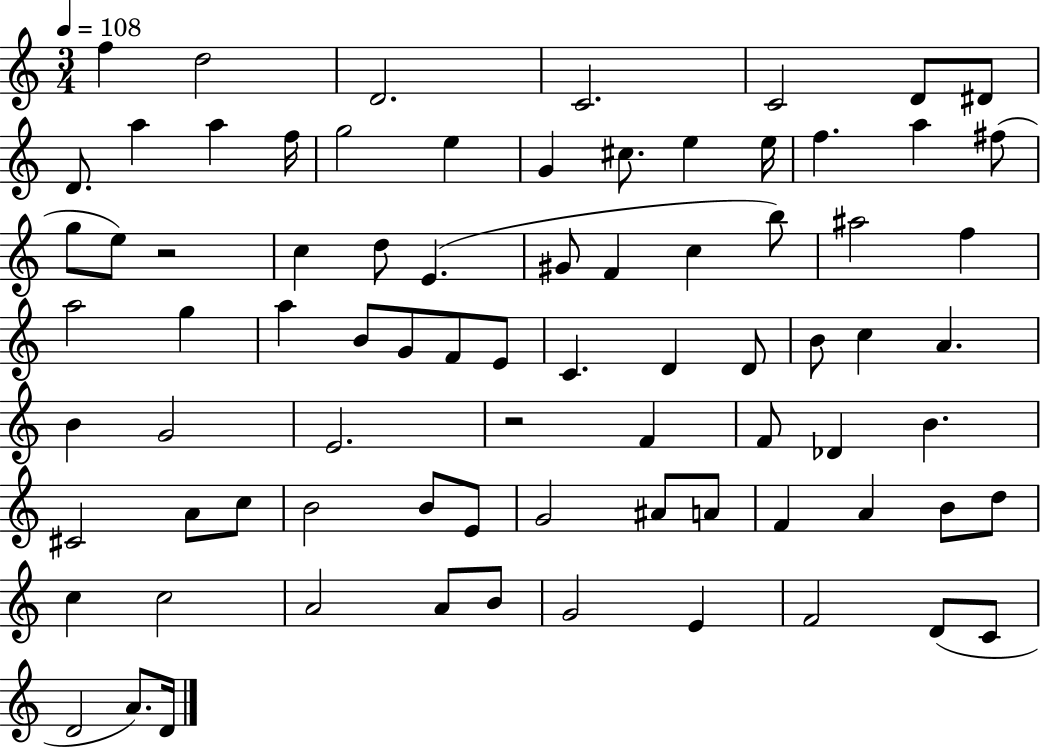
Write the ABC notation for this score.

X:1
T:
M:3/4
L:1/8
Q:1/4=108
K:C
f2 d4 | D6 | C6 | C4 D ^D |
D3/2 a2 a2 f/2 | g4 e2 | G2 ^c3/2 e2 e/2 | f3 a2 (^f |
g e) z4 | c2 d (E3 | ^G F2 c2 b) | ^a4 f2 |
a4 g2 | a2 B G F E | C3 D2 D | B c2 A3 |
B2 G4 | E6 | z4 F2 | F _D2 B3 |
^C4 A =c | B4 B E | G4 ^A =A | F2 A2 B d |
c2 c4 | A4 A B | G4 E2 | F4 (D C |
D4 A3/2) D/2 |]